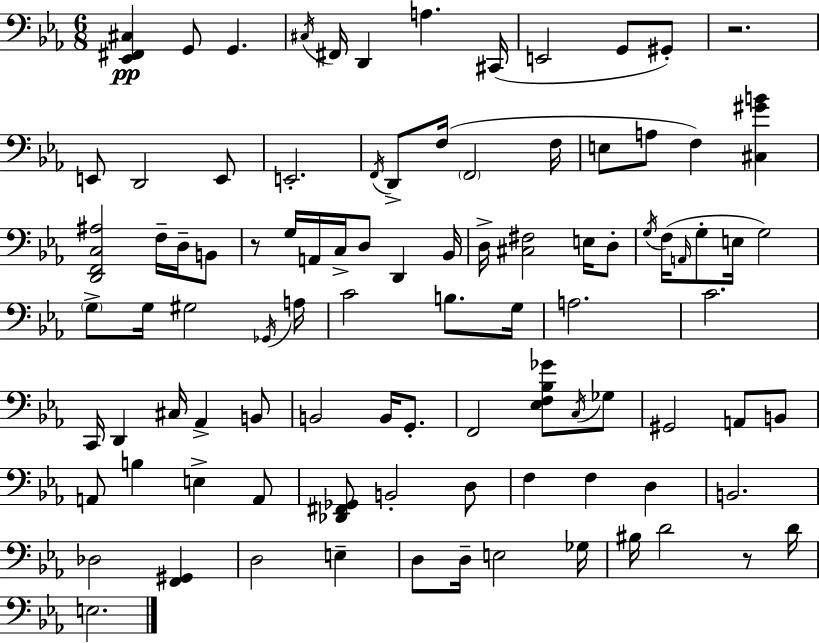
X:1
T:
M:6/8
L:1/8
K:Eb clef=bass
!pp![E,,^F,,^C,]2 G,, G,,3 | {/^C,/2} ^F,,/2 D,,2 =A,3 (^C,,/2 | =E,,4 G,, .^G,,) | z6 |
=E,, D,,4 =E,, | .=E,,6 | {/F,,/2} !accent!D,, (F,/2 F,,4 F,/2 | =E, =A, F,2) [^C,^G=B]2 |
[D,,F,,C,^A,]4 !tenuto!F,/2 !tenuto!D,/2 =B,, | z G,/2 =A,,/2 !accent!C,/2 D, D,,2 B,,/2 | !accent!D,/2 [^C,^F,]4 =E,/2 .D, | {/G,/2} (F,/2 {=A,,/2} .G, =E,/2 G,4) |
!accent!G, G,/2 ^G,4 {/_G,,/2} =A,/2 | C4 =B,3/2 G,/2 | =A,6 | C6 |
C,,/2 D,,2 ^C,/2 !accent!A,,2 =B,, | =B,,4 =B,,/2 .G,,3/2 | F,,4 [E,F,B,_G] {/C,/2} _G, | ^G,,4 =A,, =B,, |
=A,, =B,2 !accent!=E,2 =A,, | [_D,,^F,,_G,,] .=B,,4 =D, | F,2 F,2 D,2 | =B,,6 |
_D,4 [F,,^G,,]2 | D,4 !tenuto!=E,2 | D, !tenuto!D,/2 =E,4 _G,/2 | ^B,/2 D4 z D/2 |
=E,6 |]